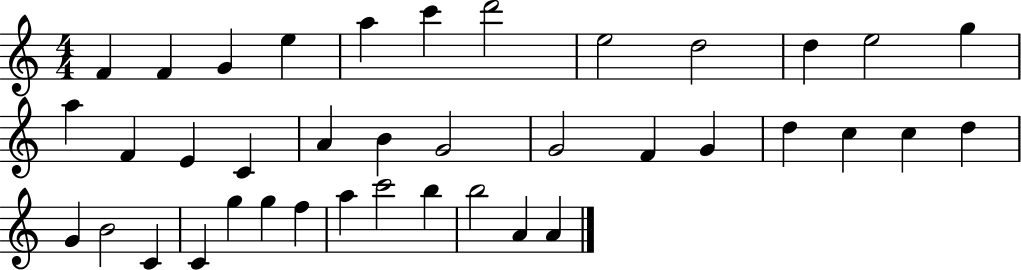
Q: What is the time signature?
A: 4/4